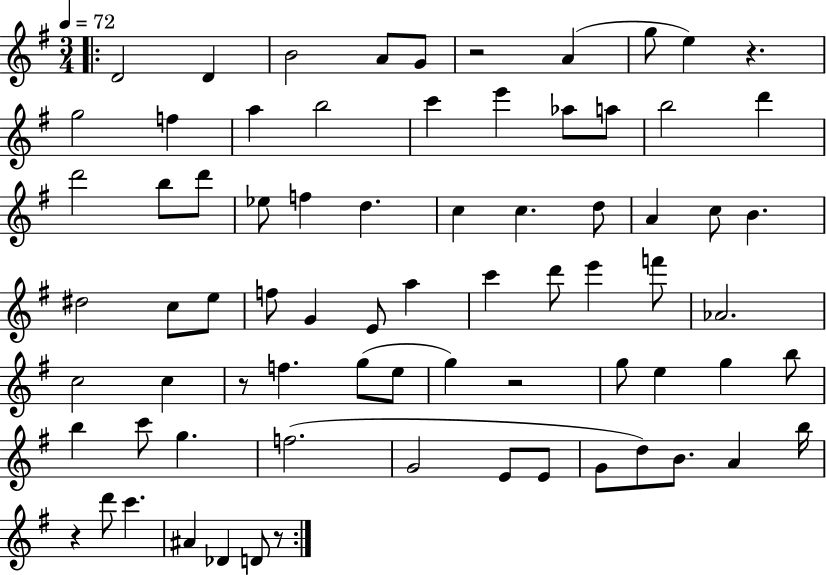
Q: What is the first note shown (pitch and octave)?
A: D4